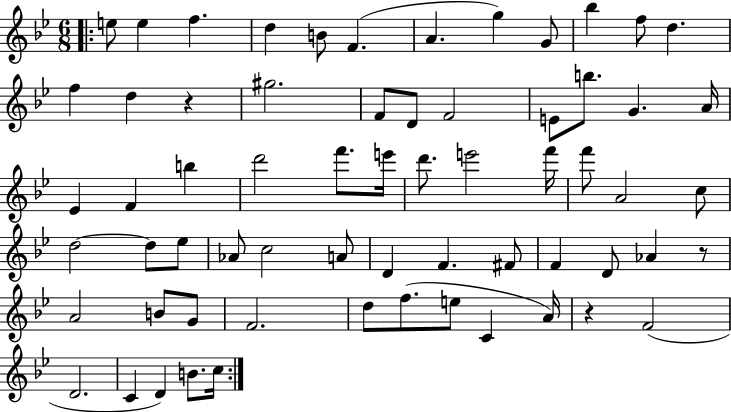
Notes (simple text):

E5/e E5/q F5/q. D5/q B4/e F4/q. A4/q. G5/q G4/e Bb5/q F5/e D5/q. F5/q D5/q R/q G#5/h. F4/e D4/e F4/h E4/e B5/e. G4/q. A4/s Eb4/q F4/q B5/q D6/h F6/e. E6/s D6/e. E6/h F6/s F6/e A4/h C5/e D5/h D5/e Eb5/e Ab4/e C5/h A4/e D4/q F4/q. F#4/e F4/q D4/e Ab4/q R/e A4/h B4/e G4/e F4/h. D5/e F5/e. E5/e C4/q A4/s R/q F4/h D4/h. C4/q D4/q B4/e. C5/s